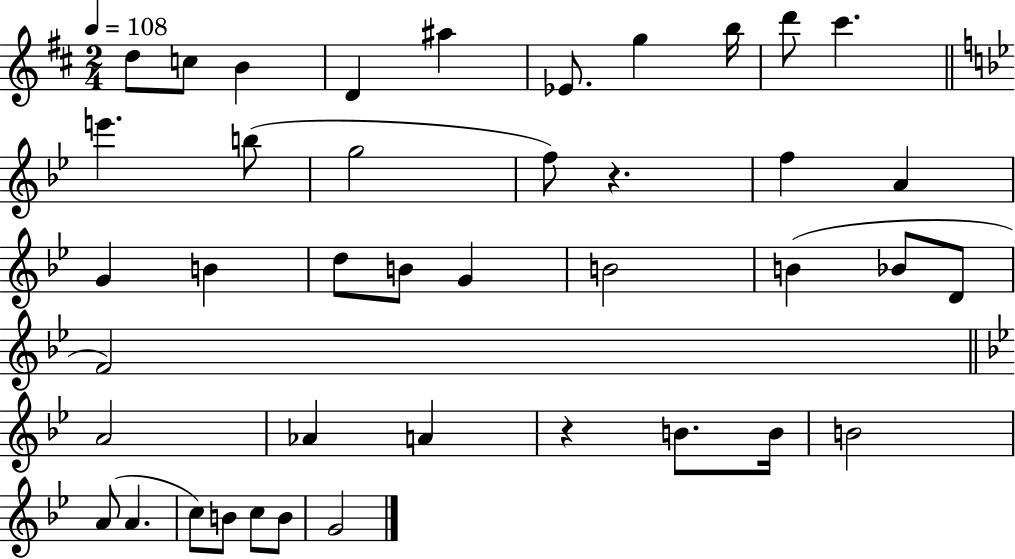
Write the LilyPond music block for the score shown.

{
  \clef treble
  \numericTimeSignature
  \time 2/4
  \key d \major
  \tempo 4 = 108
  d''8 c''8 b'4 | d'4 ais''4 | ees'8. g''4 b''16 | d'''8 cis'''4. | \break \bar "||" \break \key g \minor e'''4. b''8( | g''2 | f''8) r4. | f''4 a'4 | \break g'4 b'4 | d''8 b'8 g'4 | b'2 | b'4( bes'8 d'8 | \break f'2) | \bar "||" \break \key g \minor a'2 | aes'4 a'4 | r4 b'8. b'16 | b'2 | \break a'8( a'4. | c''8) b'8 c''8 b'8 | g'2 | \bar "|."
}